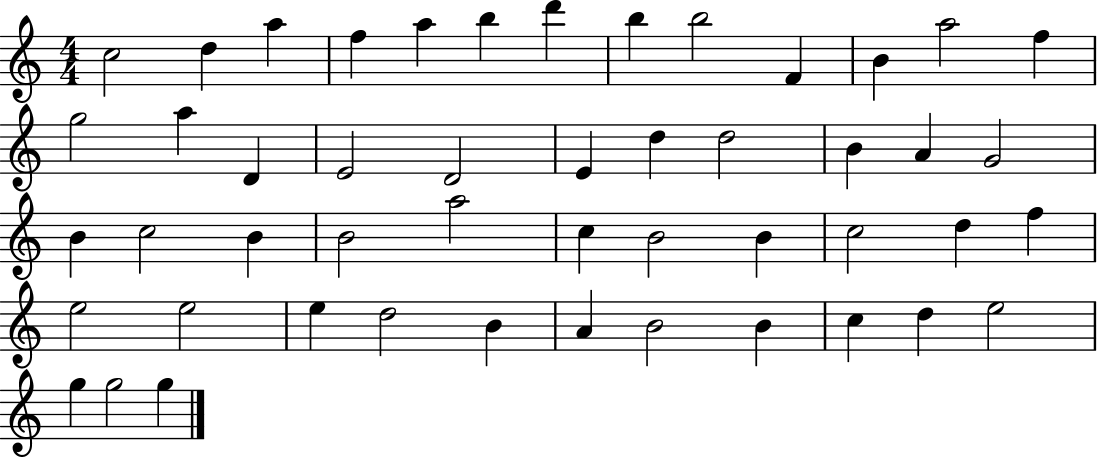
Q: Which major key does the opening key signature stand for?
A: C major